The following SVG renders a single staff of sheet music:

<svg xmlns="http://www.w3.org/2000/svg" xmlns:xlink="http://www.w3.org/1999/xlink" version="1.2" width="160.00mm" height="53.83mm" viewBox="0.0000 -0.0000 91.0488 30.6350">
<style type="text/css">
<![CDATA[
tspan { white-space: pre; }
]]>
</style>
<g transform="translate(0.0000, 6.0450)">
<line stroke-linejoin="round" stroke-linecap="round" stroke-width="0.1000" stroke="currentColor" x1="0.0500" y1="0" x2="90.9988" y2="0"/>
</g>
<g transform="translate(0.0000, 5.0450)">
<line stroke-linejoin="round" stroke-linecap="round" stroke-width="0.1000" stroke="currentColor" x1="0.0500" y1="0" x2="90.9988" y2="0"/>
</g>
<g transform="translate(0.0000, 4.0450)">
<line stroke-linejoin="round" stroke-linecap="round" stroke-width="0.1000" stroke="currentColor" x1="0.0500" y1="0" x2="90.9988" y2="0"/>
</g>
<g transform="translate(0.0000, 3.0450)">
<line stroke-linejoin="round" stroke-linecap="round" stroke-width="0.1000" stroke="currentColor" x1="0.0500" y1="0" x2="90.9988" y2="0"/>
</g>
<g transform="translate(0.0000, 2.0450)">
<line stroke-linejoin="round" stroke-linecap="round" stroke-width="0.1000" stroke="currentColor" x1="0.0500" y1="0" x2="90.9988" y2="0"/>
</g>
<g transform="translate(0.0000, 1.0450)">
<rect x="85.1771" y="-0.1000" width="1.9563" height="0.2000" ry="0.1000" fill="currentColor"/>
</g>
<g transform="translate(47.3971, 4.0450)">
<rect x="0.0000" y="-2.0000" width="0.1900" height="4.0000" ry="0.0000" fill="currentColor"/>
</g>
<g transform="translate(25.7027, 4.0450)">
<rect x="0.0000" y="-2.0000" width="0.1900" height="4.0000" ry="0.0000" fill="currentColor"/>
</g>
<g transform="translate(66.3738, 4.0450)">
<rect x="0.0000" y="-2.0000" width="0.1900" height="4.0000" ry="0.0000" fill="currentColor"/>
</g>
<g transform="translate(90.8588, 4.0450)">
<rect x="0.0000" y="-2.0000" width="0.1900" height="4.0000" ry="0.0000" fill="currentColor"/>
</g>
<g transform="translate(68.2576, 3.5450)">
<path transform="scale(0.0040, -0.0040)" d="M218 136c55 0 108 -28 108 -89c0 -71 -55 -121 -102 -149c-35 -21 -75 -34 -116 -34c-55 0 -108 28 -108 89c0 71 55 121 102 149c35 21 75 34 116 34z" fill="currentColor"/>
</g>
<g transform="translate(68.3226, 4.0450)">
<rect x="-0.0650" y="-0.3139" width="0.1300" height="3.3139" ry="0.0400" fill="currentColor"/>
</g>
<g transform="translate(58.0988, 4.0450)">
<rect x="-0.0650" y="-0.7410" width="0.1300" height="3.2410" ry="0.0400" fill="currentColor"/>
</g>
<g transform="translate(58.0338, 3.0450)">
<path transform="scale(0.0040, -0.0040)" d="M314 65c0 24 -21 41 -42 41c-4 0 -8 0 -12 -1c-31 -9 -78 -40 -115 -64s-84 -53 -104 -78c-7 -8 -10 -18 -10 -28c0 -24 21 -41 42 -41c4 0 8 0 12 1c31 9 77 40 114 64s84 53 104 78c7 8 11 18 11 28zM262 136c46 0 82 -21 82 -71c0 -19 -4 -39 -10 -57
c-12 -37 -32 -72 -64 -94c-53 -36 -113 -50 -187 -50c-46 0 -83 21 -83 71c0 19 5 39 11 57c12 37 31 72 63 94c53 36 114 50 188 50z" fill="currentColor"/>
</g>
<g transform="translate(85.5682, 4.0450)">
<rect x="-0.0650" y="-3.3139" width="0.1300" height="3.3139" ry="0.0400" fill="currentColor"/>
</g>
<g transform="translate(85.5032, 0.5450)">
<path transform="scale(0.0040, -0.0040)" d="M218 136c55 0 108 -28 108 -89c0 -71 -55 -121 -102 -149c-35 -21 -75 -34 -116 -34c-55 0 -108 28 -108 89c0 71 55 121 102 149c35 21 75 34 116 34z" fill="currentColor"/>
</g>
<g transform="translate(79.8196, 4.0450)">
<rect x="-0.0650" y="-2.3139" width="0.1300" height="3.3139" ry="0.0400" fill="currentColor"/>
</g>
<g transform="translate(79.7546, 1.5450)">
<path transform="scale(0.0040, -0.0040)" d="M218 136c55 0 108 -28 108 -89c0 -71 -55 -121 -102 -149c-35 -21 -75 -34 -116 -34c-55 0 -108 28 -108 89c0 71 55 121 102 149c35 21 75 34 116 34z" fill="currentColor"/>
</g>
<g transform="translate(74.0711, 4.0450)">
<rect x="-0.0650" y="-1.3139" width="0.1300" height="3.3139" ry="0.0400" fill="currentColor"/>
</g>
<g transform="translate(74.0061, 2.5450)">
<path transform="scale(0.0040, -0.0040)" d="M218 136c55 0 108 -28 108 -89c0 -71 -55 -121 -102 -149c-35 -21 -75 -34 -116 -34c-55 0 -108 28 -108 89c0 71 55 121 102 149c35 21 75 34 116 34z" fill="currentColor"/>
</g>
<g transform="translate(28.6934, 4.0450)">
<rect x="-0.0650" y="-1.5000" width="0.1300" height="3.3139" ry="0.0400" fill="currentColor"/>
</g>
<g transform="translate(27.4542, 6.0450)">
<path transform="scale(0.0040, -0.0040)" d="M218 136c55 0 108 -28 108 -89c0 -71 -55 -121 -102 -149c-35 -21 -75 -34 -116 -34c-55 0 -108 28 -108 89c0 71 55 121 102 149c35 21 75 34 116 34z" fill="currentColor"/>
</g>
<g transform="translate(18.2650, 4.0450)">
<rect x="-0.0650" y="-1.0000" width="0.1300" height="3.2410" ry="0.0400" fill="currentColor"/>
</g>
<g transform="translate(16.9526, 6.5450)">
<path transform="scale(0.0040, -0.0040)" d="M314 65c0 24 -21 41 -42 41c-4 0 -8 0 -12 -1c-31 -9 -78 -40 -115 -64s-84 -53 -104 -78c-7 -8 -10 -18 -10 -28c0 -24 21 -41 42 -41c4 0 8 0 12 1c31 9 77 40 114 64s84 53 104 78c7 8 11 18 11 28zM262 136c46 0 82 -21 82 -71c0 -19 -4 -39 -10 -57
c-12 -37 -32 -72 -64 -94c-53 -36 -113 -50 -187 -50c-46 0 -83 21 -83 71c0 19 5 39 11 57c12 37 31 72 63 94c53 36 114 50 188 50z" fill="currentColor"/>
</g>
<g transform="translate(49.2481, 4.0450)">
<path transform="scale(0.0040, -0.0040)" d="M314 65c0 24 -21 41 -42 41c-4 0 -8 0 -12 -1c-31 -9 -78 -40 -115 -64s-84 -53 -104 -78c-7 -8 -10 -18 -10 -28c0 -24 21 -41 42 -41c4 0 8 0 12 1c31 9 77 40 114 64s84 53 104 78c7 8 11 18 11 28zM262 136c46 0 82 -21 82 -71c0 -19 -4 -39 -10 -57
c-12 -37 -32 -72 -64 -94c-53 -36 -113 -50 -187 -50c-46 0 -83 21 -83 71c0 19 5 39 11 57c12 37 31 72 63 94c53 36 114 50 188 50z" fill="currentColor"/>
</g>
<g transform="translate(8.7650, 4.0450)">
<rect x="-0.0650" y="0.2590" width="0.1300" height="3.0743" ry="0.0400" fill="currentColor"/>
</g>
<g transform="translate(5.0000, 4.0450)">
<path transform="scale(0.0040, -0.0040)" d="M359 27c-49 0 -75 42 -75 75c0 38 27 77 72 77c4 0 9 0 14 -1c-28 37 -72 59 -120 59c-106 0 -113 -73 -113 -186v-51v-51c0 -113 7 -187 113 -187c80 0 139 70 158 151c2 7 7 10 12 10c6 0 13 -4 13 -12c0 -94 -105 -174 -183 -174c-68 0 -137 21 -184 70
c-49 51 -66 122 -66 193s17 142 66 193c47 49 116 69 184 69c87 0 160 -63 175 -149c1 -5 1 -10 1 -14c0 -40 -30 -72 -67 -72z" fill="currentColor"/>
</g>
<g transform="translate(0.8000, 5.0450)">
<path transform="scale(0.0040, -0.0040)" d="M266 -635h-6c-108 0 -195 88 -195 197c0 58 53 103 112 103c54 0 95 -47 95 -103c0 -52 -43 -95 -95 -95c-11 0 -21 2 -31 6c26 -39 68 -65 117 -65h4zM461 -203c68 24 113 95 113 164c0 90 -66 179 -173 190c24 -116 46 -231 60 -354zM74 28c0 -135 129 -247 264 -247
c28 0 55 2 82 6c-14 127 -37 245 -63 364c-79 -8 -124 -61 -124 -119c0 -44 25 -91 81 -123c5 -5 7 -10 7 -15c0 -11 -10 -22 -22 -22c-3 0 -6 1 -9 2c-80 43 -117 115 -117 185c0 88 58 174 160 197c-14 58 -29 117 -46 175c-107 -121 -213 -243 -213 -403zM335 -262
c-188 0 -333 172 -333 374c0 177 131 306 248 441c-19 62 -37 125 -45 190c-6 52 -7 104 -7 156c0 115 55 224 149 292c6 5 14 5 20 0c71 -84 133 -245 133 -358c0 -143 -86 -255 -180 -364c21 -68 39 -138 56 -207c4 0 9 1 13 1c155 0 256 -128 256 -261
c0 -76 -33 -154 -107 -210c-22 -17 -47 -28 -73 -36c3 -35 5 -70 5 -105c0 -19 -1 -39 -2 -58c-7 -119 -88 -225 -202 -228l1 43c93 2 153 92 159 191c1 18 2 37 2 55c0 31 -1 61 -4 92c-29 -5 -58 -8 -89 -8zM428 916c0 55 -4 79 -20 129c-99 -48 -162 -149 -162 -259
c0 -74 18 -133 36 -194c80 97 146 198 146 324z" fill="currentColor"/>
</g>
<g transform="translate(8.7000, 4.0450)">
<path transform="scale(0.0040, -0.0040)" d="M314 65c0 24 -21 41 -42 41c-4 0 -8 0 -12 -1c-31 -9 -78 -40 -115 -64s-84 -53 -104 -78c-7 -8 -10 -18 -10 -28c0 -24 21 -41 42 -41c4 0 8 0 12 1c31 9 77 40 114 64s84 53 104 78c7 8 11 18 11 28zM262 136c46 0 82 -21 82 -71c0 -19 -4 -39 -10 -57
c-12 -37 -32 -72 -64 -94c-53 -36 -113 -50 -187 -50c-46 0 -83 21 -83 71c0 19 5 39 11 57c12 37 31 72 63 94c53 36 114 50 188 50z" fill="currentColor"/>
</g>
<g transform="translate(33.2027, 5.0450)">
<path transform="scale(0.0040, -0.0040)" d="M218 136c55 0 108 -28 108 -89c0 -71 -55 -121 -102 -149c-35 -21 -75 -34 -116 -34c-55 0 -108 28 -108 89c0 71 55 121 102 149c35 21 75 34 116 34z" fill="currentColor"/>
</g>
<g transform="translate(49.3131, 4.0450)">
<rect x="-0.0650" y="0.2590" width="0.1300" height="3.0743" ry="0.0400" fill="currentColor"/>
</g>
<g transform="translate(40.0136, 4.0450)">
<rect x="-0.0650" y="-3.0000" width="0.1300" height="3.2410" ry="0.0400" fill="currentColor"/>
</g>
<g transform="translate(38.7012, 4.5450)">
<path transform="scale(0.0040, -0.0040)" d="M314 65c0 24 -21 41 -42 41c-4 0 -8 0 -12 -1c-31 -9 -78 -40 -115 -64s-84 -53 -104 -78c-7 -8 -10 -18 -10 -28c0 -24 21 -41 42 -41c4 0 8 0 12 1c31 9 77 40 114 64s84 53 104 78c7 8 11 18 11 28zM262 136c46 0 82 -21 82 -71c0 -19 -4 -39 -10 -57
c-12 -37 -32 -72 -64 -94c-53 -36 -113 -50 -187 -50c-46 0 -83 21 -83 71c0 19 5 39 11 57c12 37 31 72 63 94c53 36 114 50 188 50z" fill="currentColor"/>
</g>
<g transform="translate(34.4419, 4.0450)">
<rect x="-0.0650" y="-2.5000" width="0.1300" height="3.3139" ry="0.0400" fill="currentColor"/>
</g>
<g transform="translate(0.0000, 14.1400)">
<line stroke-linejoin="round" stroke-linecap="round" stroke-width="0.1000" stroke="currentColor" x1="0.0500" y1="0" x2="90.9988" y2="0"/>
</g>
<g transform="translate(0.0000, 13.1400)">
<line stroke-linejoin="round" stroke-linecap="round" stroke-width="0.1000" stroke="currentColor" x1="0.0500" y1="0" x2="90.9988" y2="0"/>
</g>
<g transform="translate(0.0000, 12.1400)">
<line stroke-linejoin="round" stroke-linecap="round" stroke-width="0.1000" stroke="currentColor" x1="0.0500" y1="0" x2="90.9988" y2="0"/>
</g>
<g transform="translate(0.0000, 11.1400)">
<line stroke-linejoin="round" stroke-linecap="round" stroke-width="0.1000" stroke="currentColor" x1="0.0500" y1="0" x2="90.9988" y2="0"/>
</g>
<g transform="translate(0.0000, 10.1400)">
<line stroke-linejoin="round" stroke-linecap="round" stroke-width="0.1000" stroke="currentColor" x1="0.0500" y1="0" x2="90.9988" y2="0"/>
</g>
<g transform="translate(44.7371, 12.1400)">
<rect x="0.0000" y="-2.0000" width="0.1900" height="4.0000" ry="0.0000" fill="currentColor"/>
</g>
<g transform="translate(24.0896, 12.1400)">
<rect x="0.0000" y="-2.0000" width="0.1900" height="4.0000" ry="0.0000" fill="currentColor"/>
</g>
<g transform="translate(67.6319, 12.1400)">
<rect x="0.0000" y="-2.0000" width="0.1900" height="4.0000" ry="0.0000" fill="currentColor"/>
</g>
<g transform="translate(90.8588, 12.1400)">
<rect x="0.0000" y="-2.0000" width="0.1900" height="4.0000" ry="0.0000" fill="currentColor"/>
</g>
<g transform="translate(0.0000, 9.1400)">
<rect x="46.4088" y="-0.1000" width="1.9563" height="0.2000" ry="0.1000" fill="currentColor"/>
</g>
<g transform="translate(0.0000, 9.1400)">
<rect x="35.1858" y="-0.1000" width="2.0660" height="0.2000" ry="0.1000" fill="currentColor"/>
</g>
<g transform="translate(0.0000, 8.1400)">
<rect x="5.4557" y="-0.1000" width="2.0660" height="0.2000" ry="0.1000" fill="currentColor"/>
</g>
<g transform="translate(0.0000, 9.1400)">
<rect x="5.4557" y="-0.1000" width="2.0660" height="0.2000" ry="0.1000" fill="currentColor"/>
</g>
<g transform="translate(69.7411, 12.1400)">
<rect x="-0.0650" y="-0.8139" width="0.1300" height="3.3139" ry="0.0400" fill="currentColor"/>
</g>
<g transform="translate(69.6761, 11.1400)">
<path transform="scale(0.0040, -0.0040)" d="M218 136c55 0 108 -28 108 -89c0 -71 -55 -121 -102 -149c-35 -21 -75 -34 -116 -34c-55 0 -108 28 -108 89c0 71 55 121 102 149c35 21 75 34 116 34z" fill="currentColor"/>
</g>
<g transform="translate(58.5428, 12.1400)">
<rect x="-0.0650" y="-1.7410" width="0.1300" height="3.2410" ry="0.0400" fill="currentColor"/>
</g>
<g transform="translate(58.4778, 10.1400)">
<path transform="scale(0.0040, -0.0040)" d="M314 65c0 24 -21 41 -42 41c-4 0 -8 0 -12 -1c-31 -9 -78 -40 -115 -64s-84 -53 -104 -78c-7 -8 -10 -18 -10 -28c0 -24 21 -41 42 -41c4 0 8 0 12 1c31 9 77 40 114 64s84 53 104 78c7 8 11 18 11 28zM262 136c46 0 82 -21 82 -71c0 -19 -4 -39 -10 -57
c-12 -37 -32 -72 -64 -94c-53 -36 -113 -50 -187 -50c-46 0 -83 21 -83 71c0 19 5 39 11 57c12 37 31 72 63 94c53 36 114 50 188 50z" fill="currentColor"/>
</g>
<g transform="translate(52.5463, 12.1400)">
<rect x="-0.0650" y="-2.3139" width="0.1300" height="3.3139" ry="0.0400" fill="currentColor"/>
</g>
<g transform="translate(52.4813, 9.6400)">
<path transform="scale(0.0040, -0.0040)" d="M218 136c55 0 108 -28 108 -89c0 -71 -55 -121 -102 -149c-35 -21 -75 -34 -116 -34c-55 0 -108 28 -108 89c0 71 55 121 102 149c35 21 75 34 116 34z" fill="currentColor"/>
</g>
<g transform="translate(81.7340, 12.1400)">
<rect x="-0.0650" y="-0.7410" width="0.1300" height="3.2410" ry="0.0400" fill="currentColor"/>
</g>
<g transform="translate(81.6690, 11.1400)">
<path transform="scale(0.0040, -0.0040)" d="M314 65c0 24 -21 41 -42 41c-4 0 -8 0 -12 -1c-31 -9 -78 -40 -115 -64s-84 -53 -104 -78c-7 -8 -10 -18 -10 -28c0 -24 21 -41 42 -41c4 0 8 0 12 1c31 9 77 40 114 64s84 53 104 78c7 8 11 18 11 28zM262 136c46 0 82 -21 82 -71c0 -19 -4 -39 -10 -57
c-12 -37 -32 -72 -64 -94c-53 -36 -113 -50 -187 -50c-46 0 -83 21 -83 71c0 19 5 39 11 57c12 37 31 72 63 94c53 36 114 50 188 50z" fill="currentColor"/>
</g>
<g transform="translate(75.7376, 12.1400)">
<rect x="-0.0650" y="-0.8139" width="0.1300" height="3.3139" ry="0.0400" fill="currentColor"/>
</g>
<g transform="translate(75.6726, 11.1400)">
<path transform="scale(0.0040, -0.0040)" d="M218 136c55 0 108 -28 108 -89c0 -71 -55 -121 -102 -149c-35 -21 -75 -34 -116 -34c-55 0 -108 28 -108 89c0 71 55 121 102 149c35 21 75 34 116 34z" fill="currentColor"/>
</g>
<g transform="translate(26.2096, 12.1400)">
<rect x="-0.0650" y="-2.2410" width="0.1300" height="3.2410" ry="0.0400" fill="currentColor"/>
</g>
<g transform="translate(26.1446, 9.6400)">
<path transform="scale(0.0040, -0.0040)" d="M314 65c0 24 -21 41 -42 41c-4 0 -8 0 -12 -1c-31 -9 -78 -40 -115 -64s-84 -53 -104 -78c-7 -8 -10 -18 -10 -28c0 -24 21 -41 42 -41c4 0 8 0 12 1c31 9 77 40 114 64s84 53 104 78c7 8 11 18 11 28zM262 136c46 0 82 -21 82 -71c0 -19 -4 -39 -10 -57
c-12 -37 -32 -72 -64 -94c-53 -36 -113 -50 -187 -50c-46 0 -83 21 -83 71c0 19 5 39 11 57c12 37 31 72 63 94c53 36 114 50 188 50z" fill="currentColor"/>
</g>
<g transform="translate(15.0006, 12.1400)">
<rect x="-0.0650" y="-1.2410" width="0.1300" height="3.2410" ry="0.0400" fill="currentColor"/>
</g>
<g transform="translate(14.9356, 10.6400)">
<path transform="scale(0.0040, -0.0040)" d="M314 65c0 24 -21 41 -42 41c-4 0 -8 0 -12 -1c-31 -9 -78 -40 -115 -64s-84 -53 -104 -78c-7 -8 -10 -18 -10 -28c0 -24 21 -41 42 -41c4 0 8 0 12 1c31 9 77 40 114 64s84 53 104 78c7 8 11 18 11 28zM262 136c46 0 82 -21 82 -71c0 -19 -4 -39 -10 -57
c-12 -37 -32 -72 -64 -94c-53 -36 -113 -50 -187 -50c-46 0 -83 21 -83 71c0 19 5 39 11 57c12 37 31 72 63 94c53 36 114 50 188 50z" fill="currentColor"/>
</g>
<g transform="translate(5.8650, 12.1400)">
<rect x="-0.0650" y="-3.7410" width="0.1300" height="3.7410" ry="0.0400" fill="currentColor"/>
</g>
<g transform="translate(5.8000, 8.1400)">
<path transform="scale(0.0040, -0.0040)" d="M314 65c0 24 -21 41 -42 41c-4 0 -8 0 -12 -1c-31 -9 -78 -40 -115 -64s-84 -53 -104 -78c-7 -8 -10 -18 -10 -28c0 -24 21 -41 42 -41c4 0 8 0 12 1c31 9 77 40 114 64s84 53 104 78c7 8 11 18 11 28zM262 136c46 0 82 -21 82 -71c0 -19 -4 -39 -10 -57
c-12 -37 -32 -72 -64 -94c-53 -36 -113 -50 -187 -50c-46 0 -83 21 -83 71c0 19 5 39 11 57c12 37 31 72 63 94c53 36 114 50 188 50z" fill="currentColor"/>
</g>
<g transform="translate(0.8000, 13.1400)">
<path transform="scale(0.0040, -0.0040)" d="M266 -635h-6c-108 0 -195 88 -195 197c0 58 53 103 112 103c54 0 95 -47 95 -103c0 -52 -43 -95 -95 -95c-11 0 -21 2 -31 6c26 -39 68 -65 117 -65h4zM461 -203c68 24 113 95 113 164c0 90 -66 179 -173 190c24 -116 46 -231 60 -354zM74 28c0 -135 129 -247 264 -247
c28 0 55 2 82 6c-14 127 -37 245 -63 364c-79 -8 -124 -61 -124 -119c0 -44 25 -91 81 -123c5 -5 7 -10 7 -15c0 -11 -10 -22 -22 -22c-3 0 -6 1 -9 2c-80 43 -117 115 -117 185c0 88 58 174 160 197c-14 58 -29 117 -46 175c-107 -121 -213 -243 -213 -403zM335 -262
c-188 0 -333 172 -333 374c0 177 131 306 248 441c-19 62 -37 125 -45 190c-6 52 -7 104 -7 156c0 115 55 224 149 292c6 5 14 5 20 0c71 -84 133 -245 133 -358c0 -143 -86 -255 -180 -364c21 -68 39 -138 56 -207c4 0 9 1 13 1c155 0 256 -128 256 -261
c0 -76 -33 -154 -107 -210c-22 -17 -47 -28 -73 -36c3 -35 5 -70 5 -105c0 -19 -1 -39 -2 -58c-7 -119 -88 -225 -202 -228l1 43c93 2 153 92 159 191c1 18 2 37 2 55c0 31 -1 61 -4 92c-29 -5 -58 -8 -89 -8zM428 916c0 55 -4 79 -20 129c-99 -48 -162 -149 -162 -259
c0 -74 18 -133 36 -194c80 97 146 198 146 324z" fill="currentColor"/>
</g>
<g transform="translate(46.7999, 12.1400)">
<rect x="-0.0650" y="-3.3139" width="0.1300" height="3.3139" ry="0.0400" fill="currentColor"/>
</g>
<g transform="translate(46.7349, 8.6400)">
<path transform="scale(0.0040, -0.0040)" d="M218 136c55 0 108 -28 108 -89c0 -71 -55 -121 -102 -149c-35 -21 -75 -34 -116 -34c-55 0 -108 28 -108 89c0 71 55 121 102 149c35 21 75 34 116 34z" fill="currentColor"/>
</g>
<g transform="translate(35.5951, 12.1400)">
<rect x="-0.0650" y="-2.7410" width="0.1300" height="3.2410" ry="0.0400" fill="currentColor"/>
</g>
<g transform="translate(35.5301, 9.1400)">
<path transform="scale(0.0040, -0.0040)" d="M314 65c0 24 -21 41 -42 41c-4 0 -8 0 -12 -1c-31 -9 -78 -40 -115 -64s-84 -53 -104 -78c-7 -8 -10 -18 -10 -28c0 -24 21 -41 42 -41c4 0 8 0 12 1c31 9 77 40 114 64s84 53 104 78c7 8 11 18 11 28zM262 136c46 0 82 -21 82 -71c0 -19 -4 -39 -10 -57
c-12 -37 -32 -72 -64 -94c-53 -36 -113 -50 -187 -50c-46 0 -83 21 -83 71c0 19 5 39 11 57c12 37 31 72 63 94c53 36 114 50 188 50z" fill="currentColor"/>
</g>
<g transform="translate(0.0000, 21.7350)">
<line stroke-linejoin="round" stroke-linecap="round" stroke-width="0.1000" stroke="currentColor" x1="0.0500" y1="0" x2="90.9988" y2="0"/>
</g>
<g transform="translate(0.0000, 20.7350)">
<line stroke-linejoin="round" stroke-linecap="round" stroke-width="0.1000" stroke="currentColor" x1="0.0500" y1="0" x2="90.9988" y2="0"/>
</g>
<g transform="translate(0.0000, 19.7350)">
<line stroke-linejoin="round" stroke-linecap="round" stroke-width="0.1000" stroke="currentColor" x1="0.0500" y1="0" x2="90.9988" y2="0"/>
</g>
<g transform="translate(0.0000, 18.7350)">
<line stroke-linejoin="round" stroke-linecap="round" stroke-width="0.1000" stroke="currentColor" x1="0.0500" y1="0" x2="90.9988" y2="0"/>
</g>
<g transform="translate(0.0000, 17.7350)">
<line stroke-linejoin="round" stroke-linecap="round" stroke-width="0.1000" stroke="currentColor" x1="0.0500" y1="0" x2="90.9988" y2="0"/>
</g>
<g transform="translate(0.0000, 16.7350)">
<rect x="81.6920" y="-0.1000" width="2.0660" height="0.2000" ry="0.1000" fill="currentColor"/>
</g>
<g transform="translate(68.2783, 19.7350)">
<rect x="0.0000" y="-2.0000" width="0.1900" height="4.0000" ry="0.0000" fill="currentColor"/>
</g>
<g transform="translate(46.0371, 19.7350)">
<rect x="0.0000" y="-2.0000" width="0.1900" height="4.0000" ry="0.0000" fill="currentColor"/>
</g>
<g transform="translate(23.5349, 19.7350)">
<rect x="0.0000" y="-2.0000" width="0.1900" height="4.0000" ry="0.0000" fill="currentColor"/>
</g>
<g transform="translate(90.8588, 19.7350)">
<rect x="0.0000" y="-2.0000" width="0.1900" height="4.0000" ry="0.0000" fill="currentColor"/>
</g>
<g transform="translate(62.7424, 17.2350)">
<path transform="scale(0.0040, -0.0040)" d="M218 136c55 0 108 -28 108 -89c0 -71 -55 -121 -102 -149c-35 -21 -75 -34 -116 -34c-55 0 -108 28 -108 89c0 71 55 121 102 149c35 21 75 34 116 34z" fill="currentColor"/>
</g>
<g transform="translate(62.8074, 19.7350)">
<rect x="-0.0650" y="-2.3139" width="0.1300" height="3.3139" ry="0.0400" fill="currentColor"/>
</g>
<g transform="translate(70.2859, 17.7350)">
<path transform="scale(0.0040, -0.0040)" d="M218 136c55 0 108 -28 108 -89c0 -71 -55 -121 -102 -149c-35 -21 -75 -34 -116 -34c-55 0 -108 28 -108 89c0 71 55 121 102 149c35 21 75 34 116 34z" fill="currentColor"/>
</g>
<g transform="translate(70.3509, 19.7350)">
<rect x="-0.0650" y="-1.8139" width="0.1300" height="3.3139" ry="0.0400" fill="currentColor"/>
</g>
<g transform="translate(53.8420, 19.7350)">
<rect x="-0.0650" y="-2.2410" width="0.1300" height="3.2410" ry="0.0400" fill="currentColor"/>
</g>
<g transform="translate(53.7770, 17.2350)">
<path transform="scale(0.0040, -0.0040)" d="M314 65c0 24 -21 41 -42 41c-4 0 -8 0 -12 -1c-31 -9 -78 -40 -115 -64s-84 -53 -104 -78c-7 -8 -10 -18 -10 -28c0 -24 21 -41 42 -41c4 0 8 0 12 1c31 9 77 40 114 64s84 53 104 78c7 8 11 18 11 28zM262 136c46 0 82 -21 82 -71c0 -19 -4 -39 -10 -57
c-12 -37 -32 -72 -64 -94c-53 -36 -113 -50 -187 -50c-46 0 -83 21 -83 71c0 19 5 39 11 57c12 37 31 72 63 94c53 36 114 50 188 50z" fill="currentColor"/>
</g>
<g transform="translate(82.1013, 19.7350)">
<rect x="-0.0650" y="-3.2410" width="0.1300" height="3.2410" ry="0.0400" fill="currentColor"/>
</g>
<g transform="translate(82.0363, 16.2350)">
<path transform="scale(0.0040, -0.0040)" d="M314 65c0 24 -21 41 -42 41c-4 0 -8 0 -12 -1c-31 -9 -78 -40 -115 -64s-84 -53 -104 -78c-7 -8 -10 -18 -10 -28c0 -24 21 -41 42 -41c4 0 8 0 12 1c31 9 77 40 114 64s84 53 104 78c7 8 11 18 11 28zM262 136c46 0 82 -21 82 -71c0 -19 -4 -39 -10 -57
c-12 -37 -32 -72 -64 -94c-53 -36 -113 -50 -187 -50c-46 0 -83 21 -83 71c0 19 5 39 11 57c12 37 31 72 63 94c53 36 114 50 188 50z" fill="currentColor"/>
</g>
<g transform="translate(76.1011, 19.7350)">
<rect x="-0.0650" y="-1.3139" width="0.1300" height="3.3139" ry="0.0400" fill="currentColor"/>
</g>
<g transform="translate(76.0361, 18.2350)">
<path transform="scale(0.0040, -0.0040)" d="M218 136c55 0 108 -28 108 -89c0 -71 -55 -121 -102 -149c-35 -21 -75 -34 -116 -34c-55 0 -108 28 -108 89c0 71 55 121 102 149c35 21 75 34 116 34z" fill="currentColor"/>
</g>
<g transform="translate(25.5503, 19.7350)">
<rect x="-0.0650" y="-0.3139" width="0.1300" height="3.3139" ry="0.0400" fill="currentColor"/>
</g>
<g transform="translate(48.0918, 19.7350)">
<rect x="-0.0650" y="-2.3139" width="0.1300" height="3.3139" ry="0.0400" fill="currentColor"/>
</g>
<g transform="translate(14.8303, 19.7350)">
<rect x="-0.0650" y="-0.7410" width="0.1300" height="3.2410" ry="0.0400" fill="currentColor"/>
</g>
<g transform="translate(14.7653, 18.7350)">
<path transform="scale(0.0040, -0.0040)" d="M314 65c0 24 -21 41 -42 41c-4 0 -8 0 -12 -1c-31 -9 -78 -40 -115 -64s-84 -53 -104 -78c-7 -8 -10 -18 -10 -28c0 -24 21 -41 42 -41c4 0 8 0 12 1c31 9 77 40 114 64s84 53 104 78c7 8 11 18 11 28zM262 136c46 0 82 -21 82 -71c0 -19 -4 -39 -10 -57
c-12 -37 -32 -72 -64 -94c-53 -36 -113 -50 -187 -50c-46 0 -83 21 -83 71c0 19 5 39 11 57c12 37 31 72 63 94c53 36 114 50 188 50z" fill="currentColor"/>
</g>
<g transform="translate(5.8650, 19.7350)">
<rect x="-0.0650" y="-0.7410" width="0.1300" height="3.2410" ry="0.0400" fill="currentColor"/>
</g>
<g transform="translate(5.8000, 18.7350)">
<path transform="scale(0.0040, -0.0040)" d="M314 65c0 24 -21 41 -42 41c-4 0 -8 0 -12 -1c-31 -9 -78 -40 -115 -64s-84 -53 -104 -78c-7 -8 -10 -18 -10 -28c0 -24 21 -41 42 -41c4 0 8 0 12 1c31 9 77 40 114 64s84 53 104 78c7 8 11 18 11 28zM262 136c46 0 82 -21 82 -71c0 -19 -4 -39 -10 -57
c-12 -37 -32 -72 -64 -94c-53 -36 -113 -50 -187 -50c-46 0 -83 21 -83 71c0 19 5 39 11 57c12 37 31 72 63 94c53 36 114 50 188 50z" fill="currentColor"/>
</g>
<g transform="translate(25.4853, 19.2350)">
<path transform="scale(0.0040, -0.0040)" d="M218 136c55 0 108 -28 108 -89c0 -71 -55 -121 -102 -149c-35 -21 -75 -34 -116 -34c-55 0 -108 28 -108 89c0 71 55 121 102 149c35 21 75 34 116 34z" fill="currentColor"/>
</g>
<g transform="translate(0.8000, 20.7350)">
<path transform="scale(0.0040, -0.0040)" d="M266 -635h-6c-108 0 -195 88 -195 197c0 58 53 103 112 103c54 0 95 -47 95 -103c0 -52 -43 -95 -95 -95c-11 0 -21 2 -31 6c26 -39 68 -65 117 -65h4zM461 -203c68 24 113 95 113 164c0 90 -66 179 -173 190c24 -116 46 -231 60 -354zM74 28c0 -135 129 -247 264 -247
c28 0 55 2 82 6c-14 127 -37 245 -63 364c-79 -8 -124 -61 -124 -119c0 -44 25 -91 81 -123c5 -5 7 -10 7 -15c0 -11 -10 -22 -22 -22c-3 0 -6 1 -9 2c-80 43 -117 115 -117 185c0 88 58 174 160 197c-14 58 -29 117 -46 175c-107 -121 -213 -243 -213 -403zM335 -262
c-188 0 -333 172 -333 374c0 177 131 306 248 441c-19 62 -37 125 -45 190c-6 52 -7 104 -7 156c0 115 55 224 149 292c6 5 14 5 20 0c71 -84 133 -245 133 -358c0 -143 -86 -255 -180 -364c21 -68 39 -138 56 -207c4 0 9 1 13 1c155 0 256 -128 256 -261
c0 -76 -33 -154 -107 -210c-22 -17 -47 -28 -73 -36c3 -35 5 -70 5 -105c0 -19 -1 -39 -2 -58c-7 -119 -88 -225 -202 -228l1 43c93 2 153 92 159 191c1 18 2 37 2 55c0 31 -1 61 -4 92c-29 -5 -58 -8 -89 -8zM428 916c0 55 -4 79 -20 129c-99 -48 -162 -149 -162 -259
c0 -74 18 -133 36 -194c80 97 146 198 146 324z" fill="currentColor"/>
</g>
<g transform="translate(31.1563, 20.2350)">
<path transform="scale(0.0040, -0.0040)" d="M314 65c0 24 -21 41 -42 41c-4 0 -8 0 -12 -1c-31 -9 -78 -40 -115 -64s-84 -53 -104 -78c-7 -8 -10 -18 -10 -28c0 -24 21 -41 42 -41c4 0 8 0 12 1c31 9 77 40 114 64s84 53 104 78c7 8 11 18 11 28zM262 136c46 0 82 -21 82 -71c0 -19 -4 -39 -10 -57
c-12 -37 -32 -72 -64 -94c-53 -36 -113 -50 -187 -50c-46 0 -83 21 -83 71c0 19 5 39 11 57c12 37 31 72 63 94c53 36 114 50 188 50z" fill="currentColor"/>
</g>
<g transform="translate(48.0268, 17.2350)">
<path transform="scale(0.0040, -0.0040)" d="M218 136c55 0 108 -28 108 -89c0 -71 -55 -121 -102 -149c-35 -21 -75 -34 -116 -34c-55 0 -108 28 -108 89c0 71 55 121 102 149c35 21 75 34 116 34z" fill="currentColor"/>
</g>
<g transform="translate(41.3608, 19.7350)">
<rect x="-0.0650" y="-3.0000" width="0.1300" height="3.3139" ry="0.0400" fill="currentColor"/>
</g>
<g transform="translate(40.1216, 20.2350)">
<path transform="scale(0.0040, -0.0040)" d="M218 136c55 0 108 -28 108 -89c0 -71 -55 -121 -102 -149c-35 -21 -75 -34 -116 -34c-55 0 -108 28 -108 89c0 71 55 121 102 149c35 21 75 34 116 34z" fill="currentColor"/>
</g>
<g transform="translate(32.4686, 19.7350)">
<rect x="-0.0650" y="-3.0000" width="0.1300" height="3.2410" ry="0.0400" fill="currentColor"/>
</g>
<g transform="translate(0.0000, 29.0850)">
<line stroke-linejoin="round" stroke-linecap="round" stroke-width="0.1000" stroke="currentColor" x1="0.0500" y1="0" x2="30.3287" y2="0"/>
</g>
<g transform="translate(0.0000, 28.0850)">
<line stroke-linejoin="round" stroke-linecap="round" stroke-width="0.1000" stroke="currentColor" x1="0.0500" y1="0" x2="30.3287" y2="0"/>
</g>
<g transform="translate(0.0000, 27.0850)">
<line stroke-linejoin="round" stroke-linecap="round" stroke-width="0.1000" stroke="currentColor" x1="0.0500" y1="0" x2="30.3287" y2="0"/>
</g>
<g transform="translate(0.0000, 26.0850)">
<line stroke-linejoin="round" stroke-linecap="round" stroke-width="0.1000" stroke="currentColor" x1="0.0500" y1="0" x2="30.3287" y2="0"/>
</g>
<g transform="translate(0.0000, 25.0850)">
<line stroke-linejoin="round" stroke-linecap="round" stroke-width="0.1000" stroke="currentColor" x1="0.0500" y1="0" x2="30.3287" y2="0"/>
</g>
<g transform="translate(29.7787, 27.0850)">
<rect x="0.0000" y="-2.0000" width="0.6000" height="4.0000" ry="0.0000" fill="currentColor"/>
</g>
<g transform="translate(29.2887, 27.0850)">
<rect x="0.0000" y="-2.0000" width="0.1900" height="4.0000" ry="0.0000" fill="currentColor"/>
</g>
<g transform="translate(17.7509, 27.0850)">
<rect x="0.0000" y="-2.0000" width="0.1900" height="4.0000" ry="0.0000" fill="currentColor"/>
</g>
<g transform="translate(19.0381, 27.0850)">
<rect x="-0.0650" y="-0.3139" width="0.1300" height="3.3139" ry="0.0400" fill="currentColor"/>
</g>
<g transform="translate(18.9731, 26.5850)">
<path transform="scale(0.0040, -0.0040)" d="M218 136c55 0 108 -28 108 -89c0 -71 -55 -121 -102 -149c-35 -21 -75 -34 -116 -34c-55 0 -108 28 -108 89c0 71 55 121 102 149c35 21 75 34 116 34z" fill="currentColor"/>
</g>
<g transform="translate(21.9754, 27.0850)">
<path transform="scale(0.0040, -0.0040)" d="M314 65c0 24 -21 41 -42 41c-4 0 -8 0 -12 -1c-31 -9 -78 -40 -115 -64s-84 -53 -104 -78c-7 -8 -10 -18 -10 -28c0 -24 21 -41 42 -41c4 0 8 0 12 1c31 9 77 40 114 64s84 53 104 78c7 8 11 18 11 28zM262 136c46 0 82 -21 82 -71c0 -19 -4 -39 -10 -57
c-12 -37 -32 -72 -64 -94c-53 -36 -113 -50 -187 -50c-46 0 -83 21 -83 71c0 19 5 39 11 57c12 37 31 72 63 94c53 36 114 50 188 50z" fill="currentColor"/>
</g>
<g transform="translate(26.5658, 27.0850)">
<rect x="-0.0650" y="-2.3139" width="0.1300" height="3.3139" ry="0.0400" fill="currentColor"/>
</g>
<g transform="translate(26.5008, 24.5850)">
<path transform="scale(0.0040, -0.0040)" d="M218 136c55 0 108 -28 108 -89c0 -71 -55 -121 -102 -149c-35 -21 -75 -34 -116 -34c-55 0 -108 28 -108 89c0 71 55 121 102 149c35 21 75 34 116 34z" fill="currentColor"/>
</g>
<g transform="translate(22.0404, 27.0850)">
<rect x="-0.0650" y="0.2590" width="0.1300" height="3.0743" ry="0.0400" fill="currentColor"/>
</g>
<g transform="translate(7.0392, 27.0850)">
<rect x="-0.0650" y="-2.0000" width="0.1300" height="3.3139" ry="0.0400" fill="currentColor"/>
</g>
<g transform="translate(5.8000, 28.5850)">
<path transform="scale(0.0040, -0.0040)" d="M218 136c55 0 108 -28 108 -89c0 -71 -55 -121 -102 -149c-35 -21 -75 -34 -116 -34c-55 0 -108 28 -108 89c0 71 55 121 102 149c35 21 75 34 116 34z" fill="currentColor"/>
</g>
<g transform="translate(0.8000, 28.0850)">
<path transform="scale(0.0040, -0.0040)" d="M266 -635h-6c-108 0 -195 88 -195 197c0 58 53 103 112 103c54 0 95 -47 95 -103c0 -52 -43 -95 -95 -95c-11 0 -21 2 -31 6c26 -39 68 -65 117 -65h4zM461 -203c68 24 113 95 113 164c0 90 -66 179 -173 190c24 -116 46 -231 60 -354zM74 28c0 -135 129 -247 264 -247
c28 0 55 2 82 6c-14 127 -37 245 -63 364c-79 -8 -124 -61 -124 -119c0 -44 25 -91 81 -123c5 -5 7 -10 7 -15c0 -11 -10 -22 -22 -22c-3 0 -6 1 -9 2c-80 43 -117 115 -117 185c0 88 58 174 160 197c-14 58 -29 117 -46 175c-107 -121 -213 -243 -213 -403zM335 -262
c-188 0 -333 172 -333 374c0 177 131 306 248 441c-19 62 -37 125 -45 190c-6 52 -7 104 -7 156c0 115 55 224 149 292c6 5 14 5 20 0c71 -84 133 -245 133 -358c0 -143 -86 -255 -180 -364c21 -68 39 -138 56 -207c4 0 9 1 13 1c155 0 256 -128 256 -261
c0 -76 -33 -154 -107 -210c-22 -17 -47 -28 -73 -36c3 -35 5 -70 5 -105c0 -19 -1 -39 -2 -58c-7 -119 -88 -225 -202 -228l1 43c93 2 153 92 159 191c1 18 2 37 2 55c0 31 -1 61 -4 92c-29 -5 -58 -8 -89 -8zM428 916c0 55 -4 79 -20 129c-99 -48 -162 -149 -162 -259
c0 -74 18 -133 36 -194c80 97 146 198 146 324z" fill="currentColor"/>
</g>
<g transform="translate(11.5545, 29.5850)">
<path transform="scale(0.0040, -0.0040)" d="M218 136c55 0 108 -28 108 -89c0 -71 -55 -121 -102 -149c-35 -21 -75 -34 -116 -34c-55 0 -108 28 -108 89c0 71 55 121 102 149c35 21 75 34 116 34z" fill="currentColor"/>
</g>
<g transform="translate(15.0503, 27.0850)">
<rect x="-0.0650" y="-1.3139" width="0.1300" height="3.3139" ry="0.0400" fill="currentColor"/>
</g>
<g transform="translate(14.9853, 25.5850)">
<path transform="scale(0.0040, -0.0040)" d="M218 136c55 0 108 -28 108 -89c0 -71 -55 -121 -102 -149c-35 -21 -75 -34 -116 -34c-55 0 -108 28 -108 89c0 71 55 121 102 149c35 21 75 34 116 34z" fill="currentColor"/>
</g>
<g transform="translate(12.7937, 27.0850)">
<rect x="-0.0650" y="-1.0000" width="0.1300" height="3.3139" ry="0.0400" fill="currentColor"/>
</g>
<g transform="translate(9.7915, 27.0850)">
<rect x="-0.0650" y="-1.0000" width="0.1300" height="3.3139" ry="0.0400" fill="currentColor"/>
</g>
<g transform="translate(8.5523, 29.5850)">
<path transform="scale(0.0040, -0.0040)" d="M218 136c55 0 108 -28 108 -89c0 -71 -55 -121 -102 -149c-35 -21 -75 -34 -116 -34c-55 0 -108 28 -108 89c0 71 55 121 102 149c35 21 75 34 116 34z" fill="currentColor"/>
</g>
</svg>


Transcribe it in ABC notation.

X:1
T:
M:C
L:1/8
K:C
B4 D4 | E2 G2 A4 | B4 d4 | c2 e2 g2 b2 |
c'4 e4 | g4 a4 | b2 g2 f4 | d2 d2 d4 |
d4 d4 | c2 A4 A2 | g2 g4 g2 | f2 e2 b4 |
F2 D2 D2 e2 | c2 B4 g2 |]